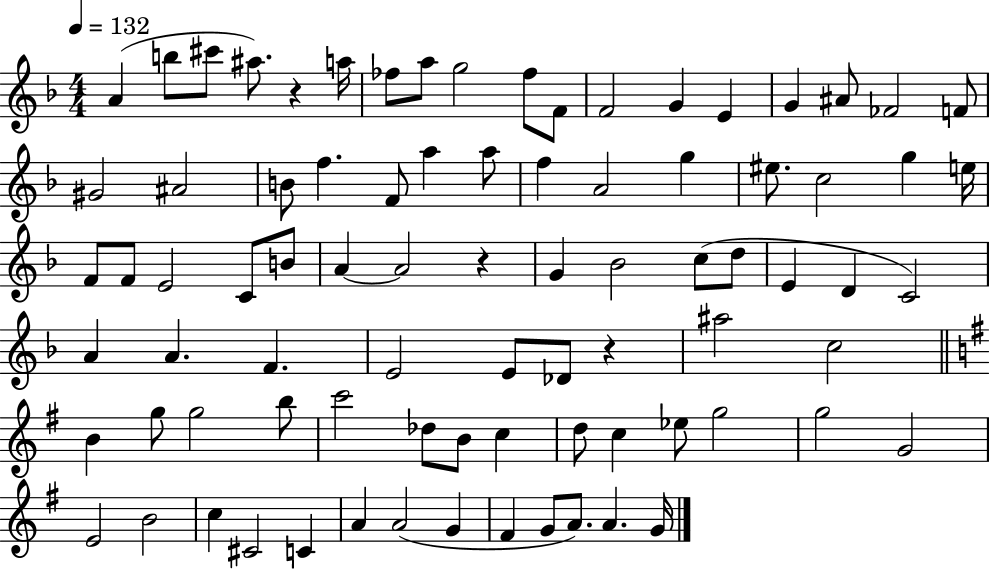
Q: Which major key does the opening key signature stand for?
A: F major